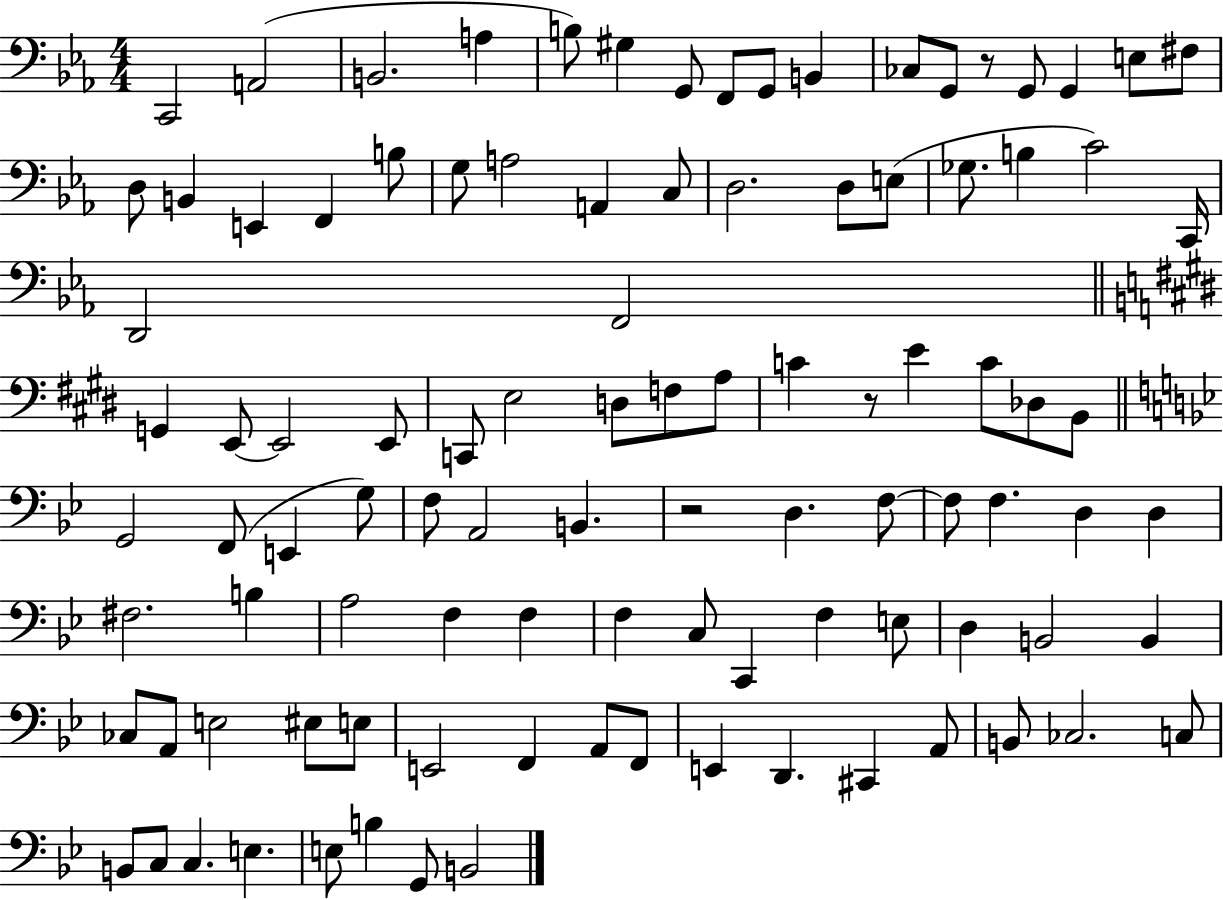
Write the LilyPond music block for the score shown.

{
  \clef bass
  \numericTimeSignature
  \time 4/4
  \key ees \major
  c,2 a,2( | b,2. a4 | b8) gis4 g,8 f,8 g,8 b,4 | ces8 g,8 r8 g,8 g,4 e8 fis8 | \break d8 b,4 e,4 f,4 b8 | g8 a2 a,4 c8 | d2. d8 e8( | ges8. b4 c'2) c,16 | \break d,2 f,2 | \bar "||" \break \key e \major g,4 e,8~ e,2 e,8 | c,8 e2 d8 f8 a8 | c'4 r8 e'4 c'8 des8 b,8 | \bar "||" \break \key bes \major g,2 f,8( e,4 g8) | f8 a,2 b,4. | r2 d4. f8~ | f8 f4. d4 d4 | \break fis2. b4 | a2 f4 f4 | f4 c8 c,4 f4 e8 | d4 b,2 b,4 | \break ces8 a,8 e2 eis8 e8 | e,2 f,4 a,8 f,8 | e,4 d,4. cis,4 a,8 | b,8 ces2. c8 | \break b,8 c8 c4. e4. | e8 b4 g,8 b,2 | \bar "|."
}